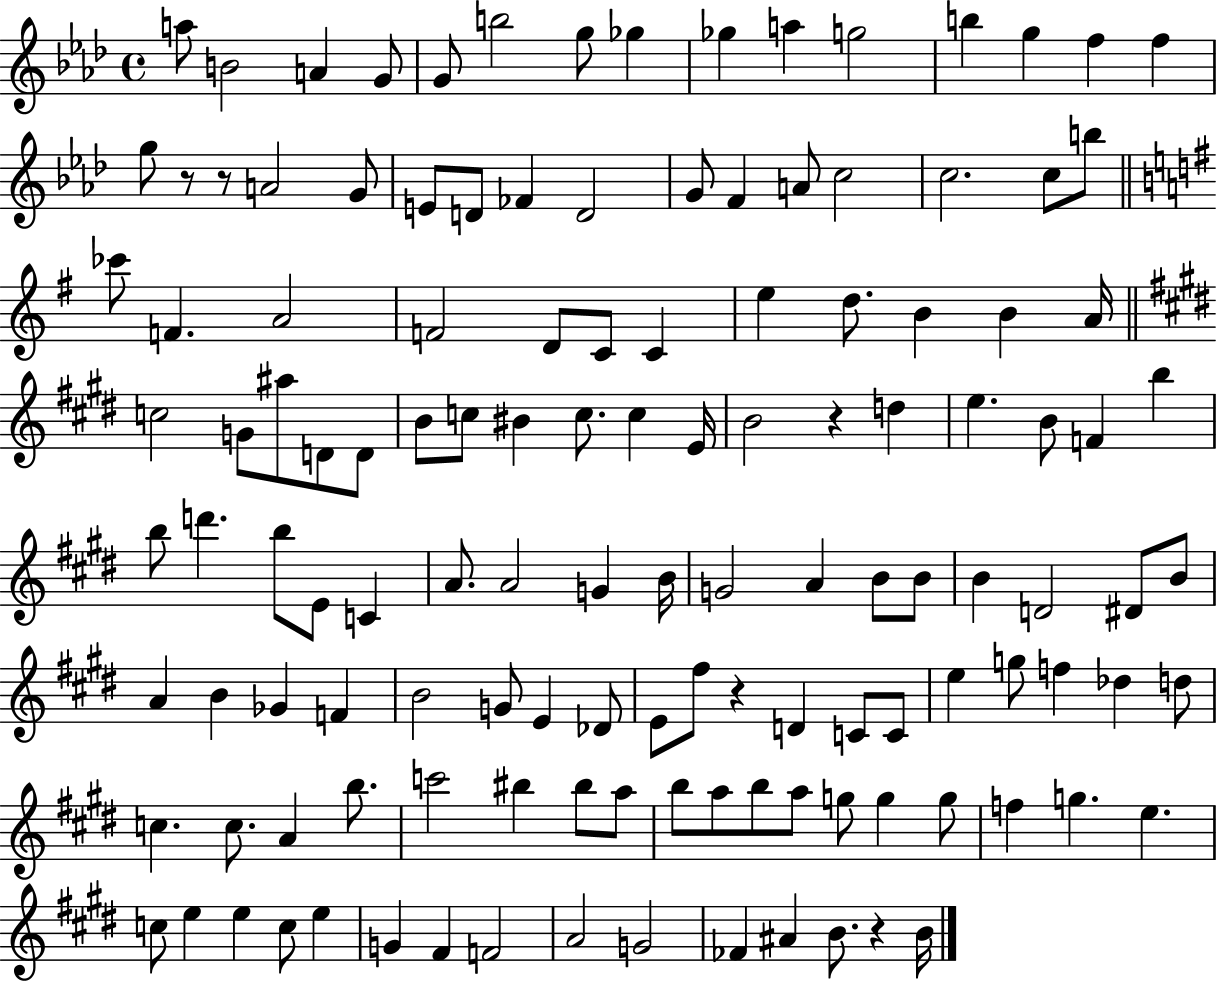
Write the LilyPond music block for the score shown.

{
  \clef treble
  \time 4/4
  \defaultTimeSignature
  \key aes \major
  a''8 b'2 a'4 g'8 | g'8 b''2 g''8 ges''4 | ges''4 a''4 g''2 | b''4 g''4 f''4 f''4 | \break g''8 r8 r8 a'2 g'8 | e'8 d'8 fes'4 d'2 | g'8 f'4 a'8 c''2 | c''2. c''8 b''8 | \break \bar "||" \break \key g \major ces'''8 f'4. a'2 | f'2 d'8 c'8 c'4 | e''4 d''8. b'4 b'4 a'16 | \bar "||" \break \key e \major c''2 g'8 ais''8 d'8 d'8 | b'8 c''8 bis'4 c''8. c''4 e'16 | b'2 r4 d''4 | e''4. b'8 f'4 b''4 | \break b''8 d'''4. b''8 e'8 c'4 | a'8. a'2 g'4 b'16 | g'2 a'4 b'8 b'8 | b'4 d'2 dis'8 b'8 | \break a'4 b'4 ges'4 f'4 | b'2 g'8 e'4 des'8 | e'8 fis''8 r4 d'4 c'8 c'8 | e''4 g''8 f''4 des''4 d''8 | \break c''4. c''8. a'4 b''8. | c'''2 bis''4 bis''8 a''8 | b''8 a''8 b''8 a''8 g''8 g''4 g''8 | f''4 g''4. e''4. | \break c''8 e''4 e''4 c''8 e''4 | g'4 fis'4 f'2 | a'2 g'2 | fes'4 ais'4 b'8. r4 b'16 | \break \bar "|."
}